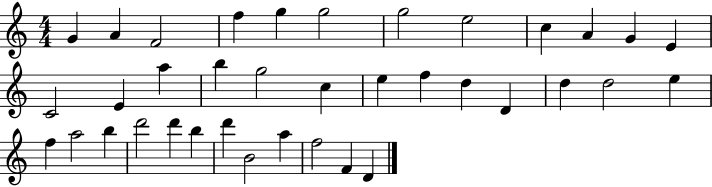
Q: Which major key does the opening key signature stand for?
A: C major